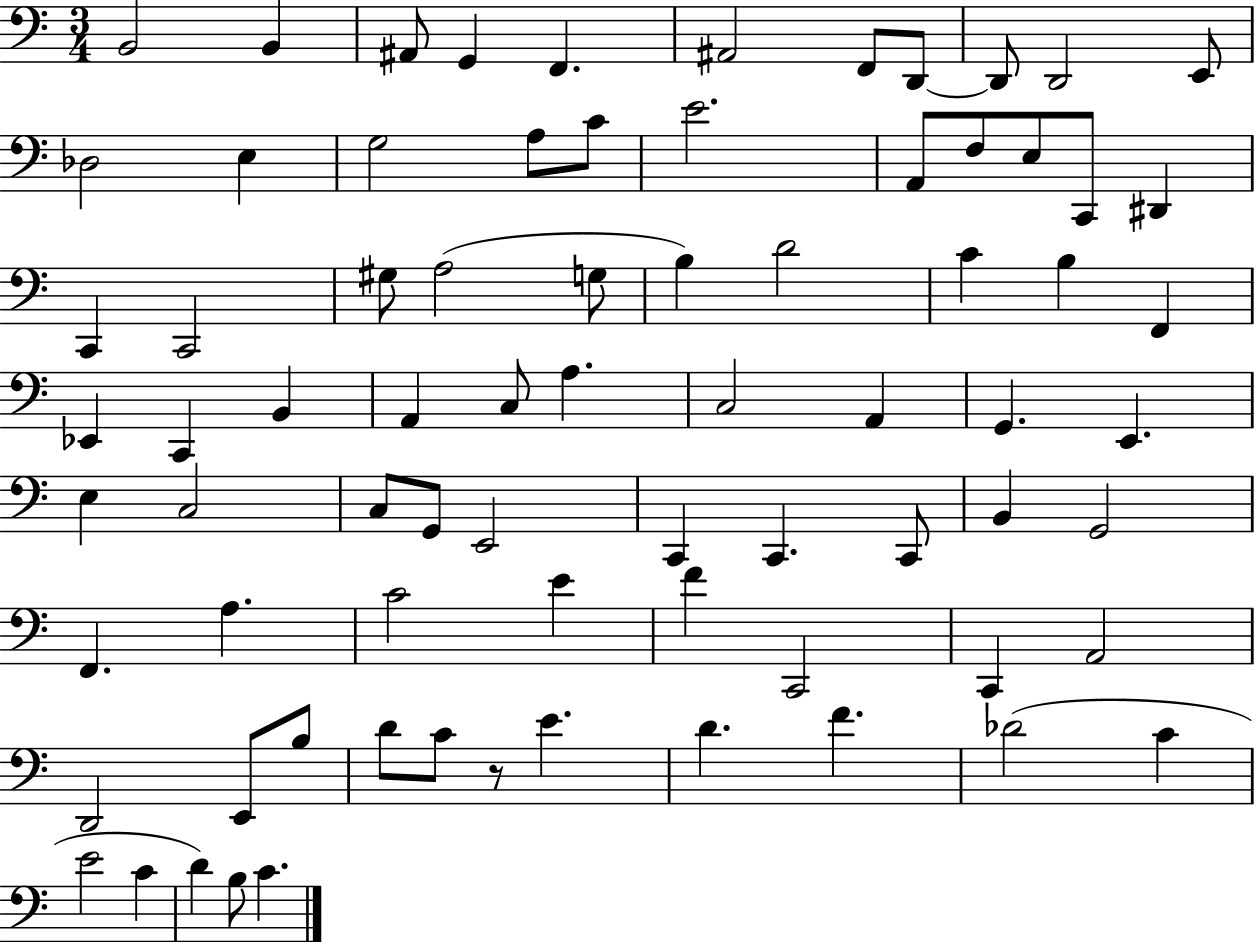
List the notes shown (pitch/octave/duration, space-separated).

B2/h B2/q A#2/e G2/q F2/q. A#2/h F2/e D2/e D2/e D2/h E2/e Db3/h E3/q G3/h A3/e C4/e E4/h. A2/e F3/e E3/e C2/e D#2/q C2/q C2/h G#3/e A3/h G3/e B3/q D4/h C4/q B3/q F2/q Eb2/q C2/q B2/q A2/q C3/e A3/q. C3/h A2/q G2/q. E2/q. E3/q C3/h C3/e G2/e E2/h C2/q C2/q. C2/e B2/q G2/h F2/q. A3/q. C4/h E4/q F4/q C2/h C2/q A2/h D2/h E2/e B3/e D4/e C4/e R/e E4/q. D4/q. F4/q. Db4/h C4/q E4/h C4/q D4/q B3/e C4/q.